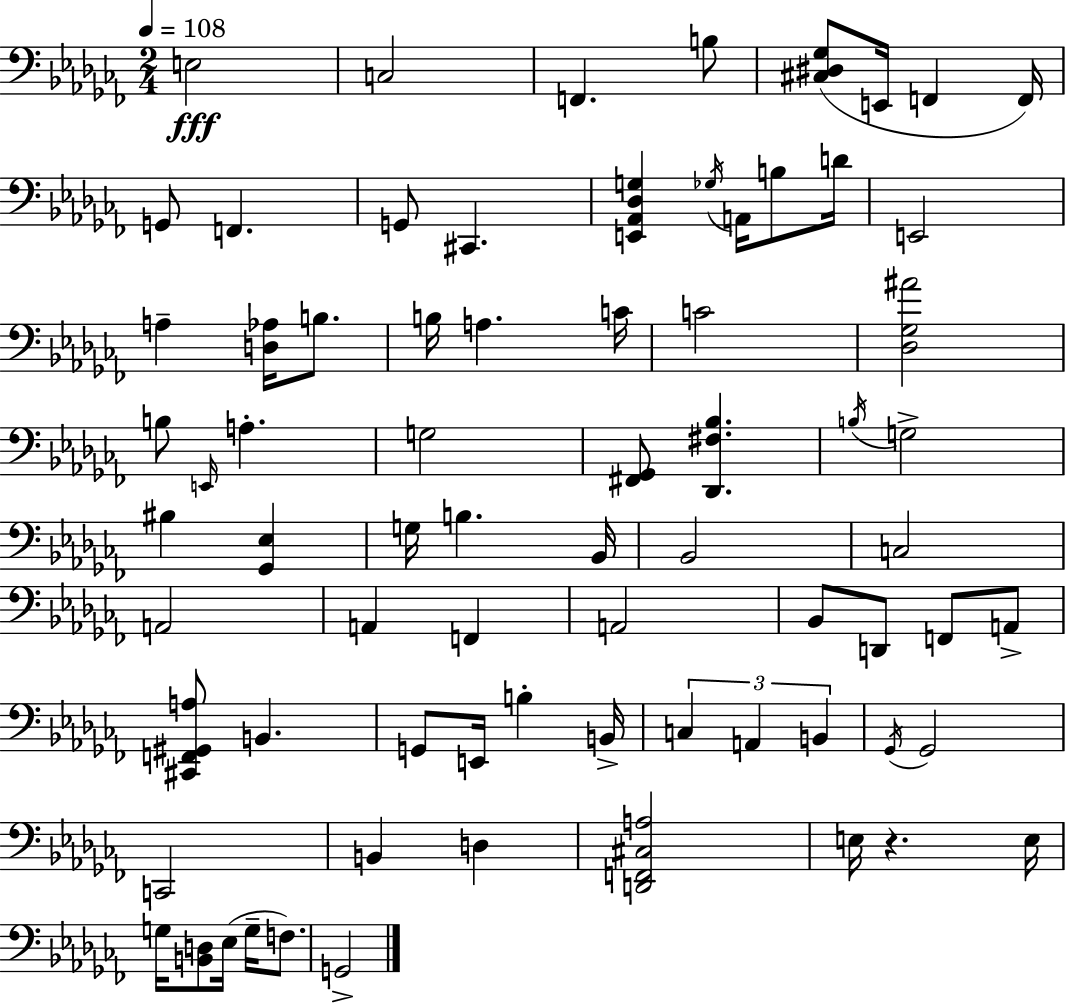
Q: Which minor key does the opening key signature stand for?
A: Ab minor